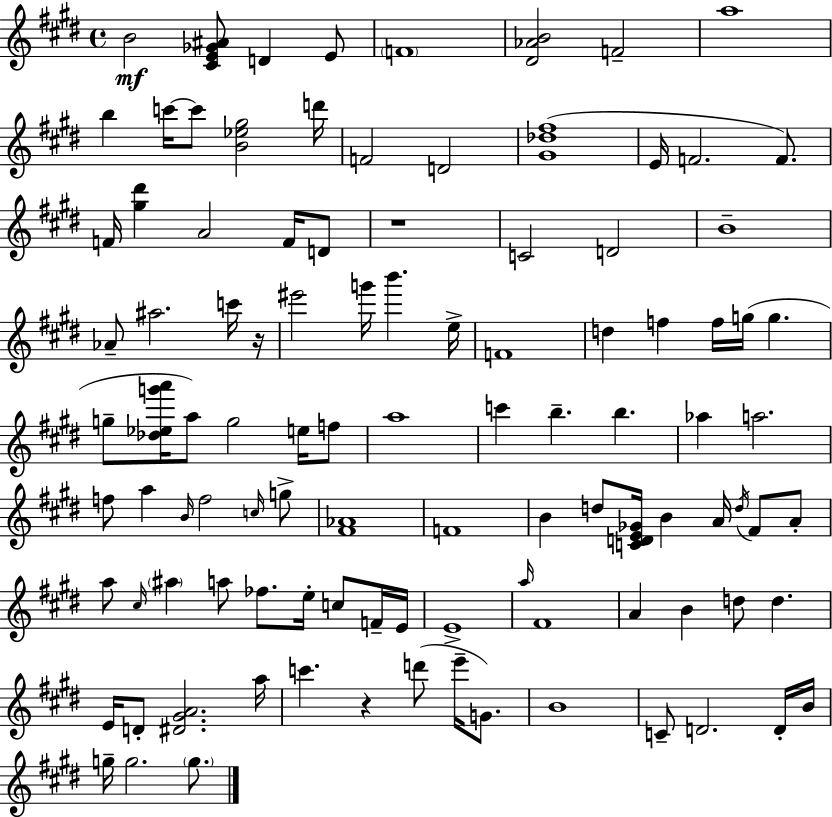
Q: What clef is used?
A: treble